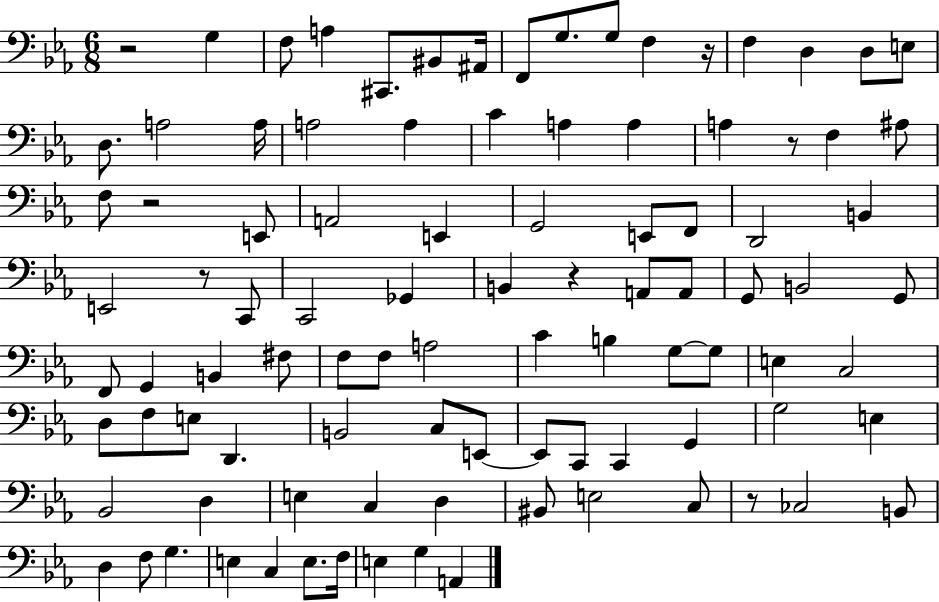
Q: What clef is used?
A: bass